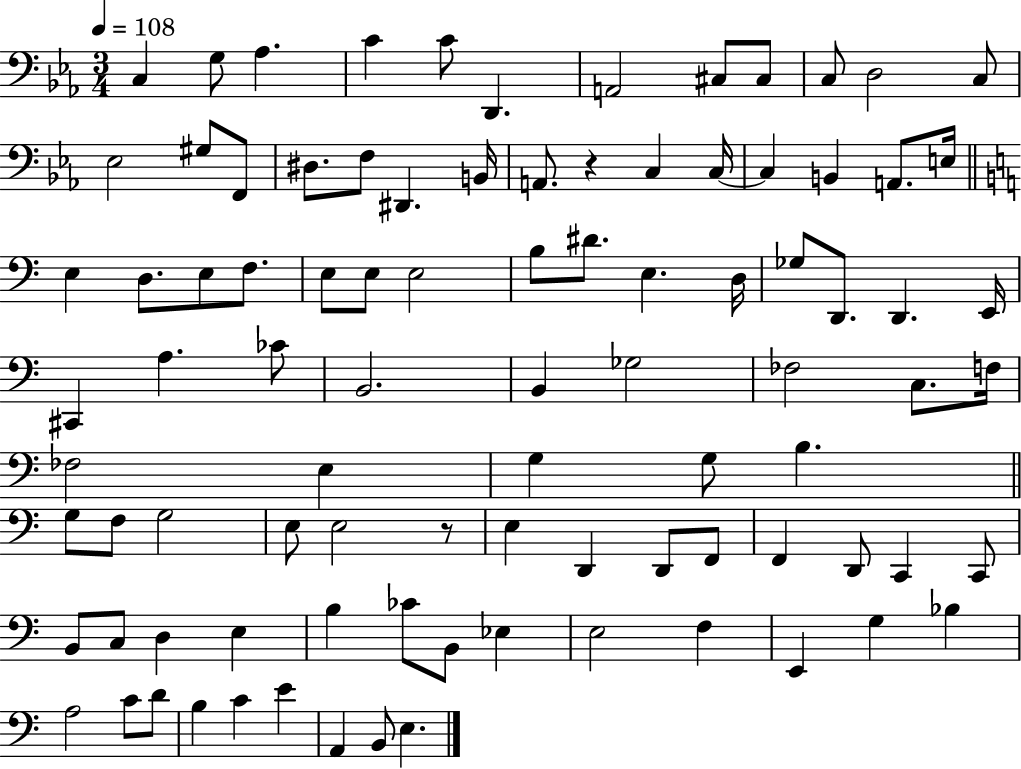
{
  \clef bass
  \numericTimeSignature
  \time 3/4
  \key ees \major
  \tempo 4 = 108
  c4 g8 aes4. | c'4 c'8 d,4. | a,2 cis8 cis8 | c8 d2 c8 | \break ees2 gis8 f,8 | dis8. f8 dis,4. b,16 | a,8. r4 c4 c16~ | c4 b,4 a,8. e16 | \break \bar "||" \break \key c \major e4 d8. e8 f8. | e8 e8 e2 | b8 dis'8. e4. d16 | ges8 d,8. d,4. e,16 | \break cis,4 a4. ces'8 | b,2. | b,4 ges2 | fes2 c8. f16 | \break fes2 e4 | g4 g8 b4. | \bar "||" \break \key a \minor g8 f8 g2 | e8 e2 r8 | e4 d,4 d,8 f,8 | f,4 d,8 c,4 c,8 | \break b,8 c8 d4 e4 | b4 ces'8 b,8 ees4 | e2 f4 | e,4 g4 bes4 | \break a2 c'8 d'8 | b4 c'4 e'4 | a,4 b,8 e4. | \bar "|."
}